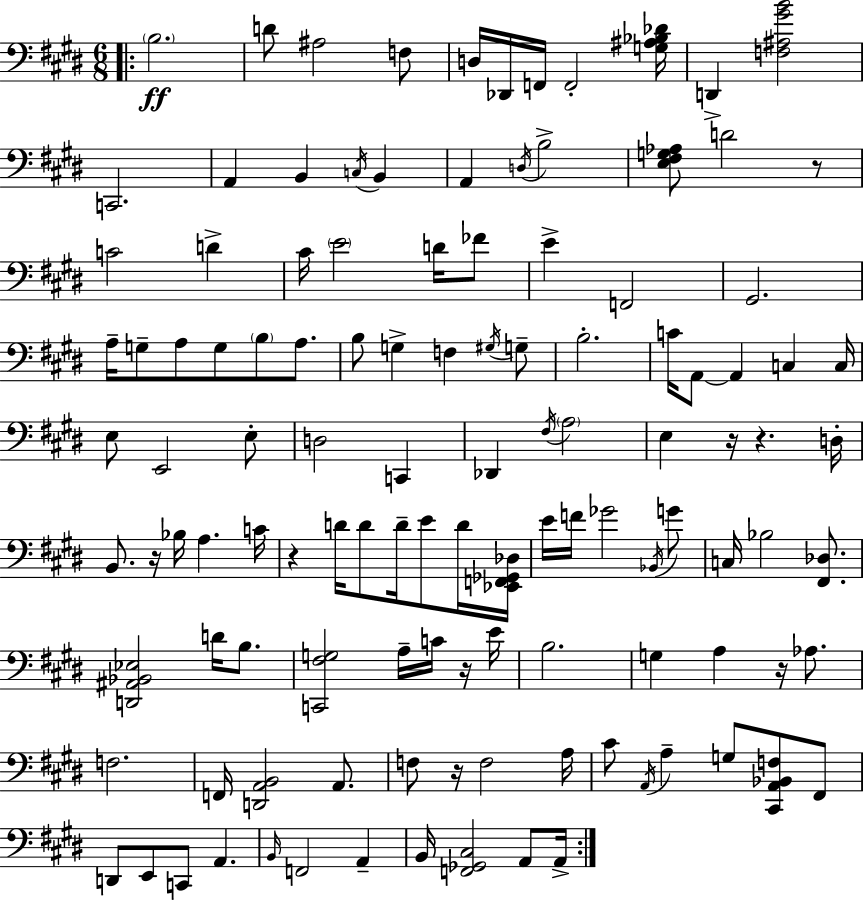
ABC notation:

X:1
T:
M:6/8
L:1/8
K:E clef=bass
|: !ff!B,6 | =D ^A,4 =F, | =D,/2 _D,,/2 =F,,/2 .=F,,4 [=G,^A,_B,_D]/2 | !accent!=D,,2 [=F,^A,GB]4 |
=C,,6 | A,,2 B,,2 {/=C,/2} B,,2 | A,,2 {/=D,/2} !accent!B,4 | [E,F,=G,_A,] =D4 z |
=C4 !accent!=D2 | C/2 E4 =D/2 _F | !accent!E2 =F,,4 | G,,6 |
!tenuto!A,/2 !tenuto!=G, A, =G, B, A,3/2 | B, !accent!=G,2 =F,2 {/^G,/2} !tenuto!=G, | .B,6 | =C/2 A,,- A,,2 =C,2 =C,/2 |
E, E,,4 .E, | =D,4 =C,,2 | _D,,2 {/F,/2} A,4 | E,2 z/2 z3 .=D,/2 |
B,,3/2 z/2 _B,/2 A,3 =C/2 | z2 =D/2 =D !tenuto!=D/2 E =D/2 [_E,,=F,,_G,,_D,]/2 | E/2 =F/2 _G4 {/_B,,/2} =G | =C,/2 _B,4 [F,,_D,]3/2 |
[=D,,^A,,_B,,_E,]4 =D/2 =B,3/2 | [=C,,F,=G,]4 !tenuto!A,/2 =C/2 z/2 E/2 | B,6 | =G,2 A,2 z/2 _A,3/2 |
=F,6 | =F,,/2 [=D,,A,,B,,]4 A,,3/2 | =F, z/2 =F,4 A,/2 | C {/A,,/2} !tenuto!A,2 =G, [C,,A,,_B,,=F,] ^F,, |
=D,, E,, =C,, A,,3 | {B,,/2} =F,,4 !tenuto!A,,2 | B,,/2 [=F,,_G,,C,]4 A,, !accent!A,,/2 :|